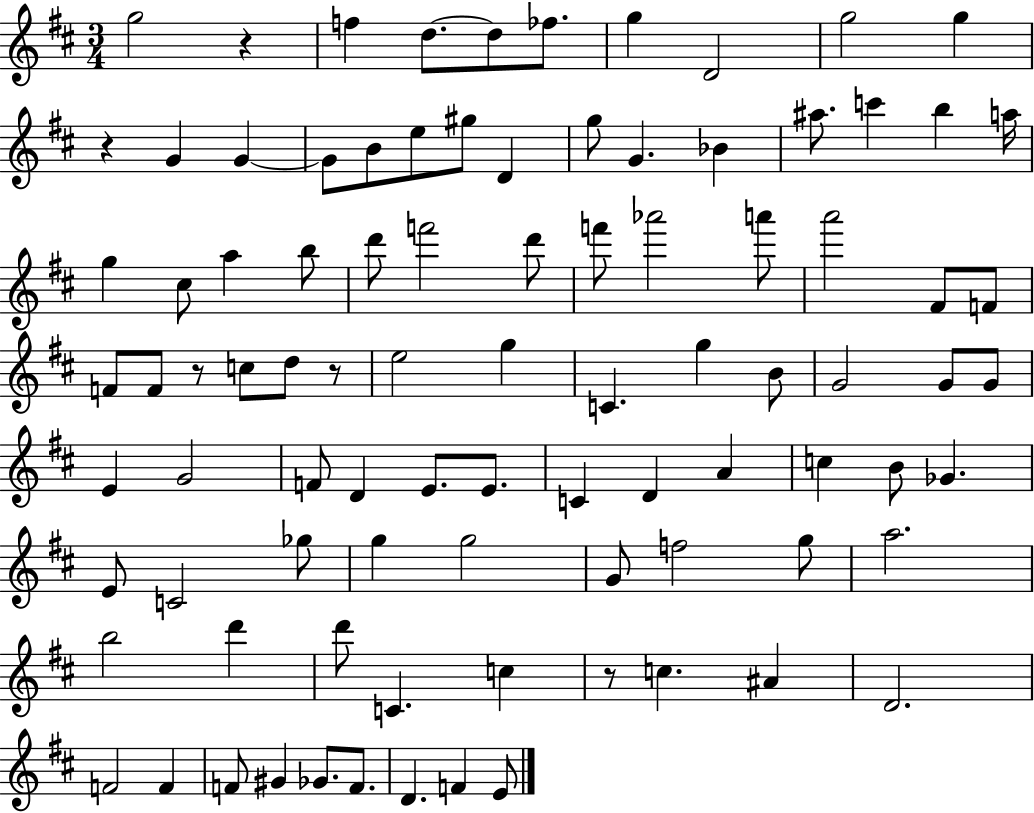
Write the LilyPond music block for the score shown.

{
  \clef treble
  \numericTimeSignature
  \time 3/4
  \key d \major
  g''2 r4 | f''4 d''8.~ d''8 fes''8. | g''4 d'2 | g''2 g''4 | \break r4 g'4 g'4~ | g'8 b'8 e''8 gis''8 d'4 | g''8 g'4. bes'4 | ais''8. c'''4 b''4 a''16 | \break g''4 cis''8 a''4 b''8 | d'''8 f'''2 d'''8 | f'''8 aes'''2 a'''8 | a'''2 fis'8 f'8 | \break f'8 f'8 r8 c''8 d''8 r8 | e''2 g''4 | c'4. g''4 b'8 | g'2 g'8 g'8 | \break e'4 g'2 | f'8 d'4 e'8. e'8. | c'4 d'4 a'4 | c''4 b'8 ges'4. | \break e'8 c'2 ges''8 | g''4 g''2 | g'8 f''2 g''8 | a''2. | \break b''2 d'''4 | d'''8 c'4. c''4 | r8 c''4. ais'4 | d'2. | \break f'2 f'4 | f'8 gis'4 ges'8. f'8. | d'4. f'4 e'8 | \bar "|."
}